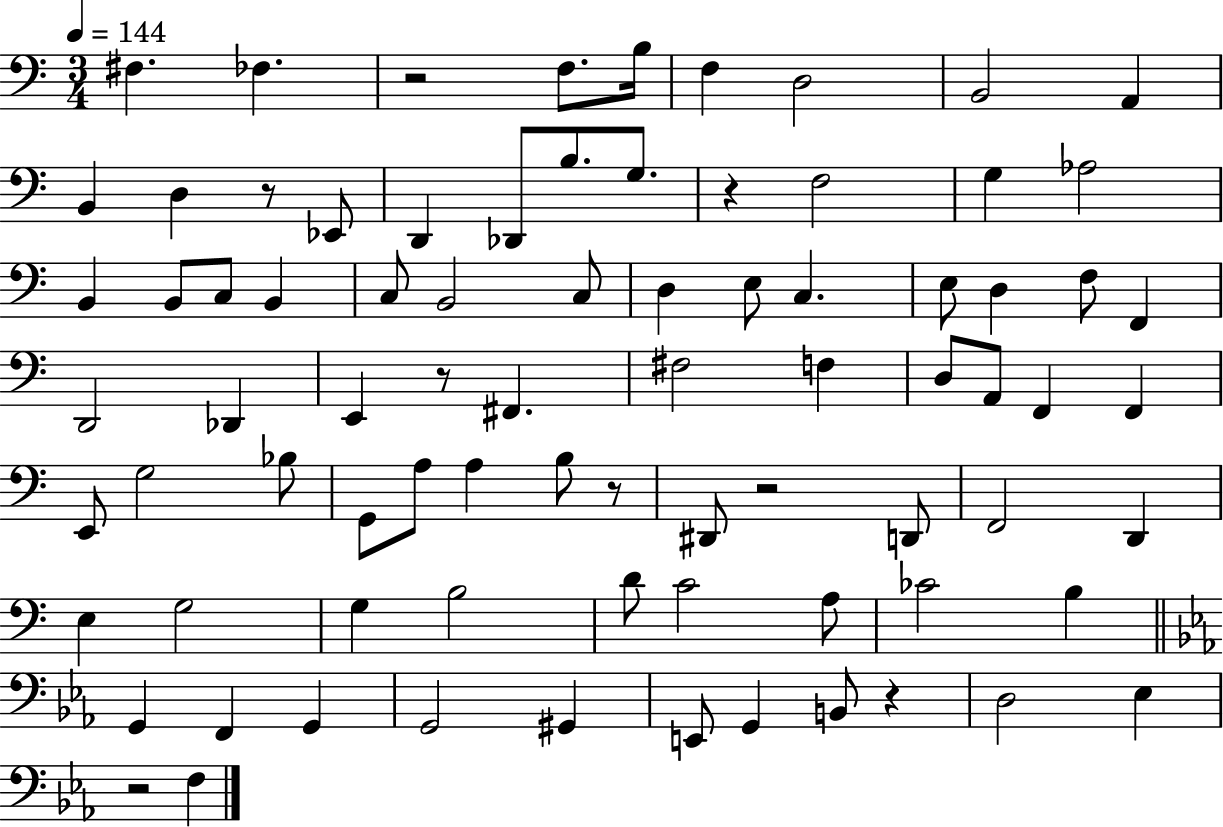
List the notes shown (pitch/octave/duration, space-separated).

F#3/q. Fb3/q. R/h F3/e. B3/s F3/q D3/h B2/h A2/q B2/q D3/q R/e Eb2/e D2/q Db2/e B3/e. G3/e. R/q F3/h G3/q Ab3/h B2/q B2/e C3/e B2/q C3/e B2/h C3/e D3/q E3/e C3/q. E3/e D3/q F3/e F2/q D2/h Db2/q E2/q R/e F#2/q. F#3/h F3/q D3/e A2/e F2/q F2/q E2/e G3/h Bb3/e G2/e A3/e A3/q B3/e R/e D#2/e R/h D2/e F2/h D2/q E3/q G3/h G3/q B3/h D4/e C4/h A3/e Cb4/h B3/q G2/q F2/q G2/q G2/h G#2/q E2/e G2/q B2/e R/q D3/h Eb3/q R/h F3/q